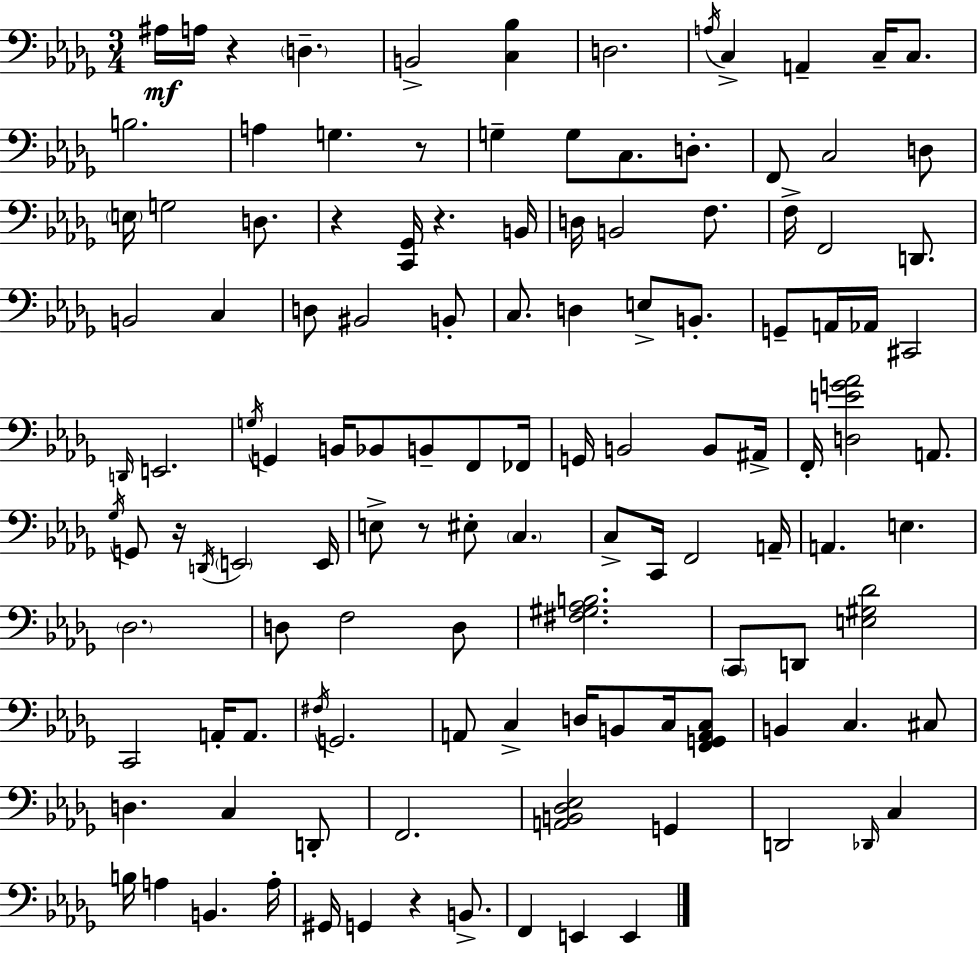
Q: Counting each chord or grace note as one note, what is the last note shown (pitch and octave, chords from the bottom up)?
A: E2